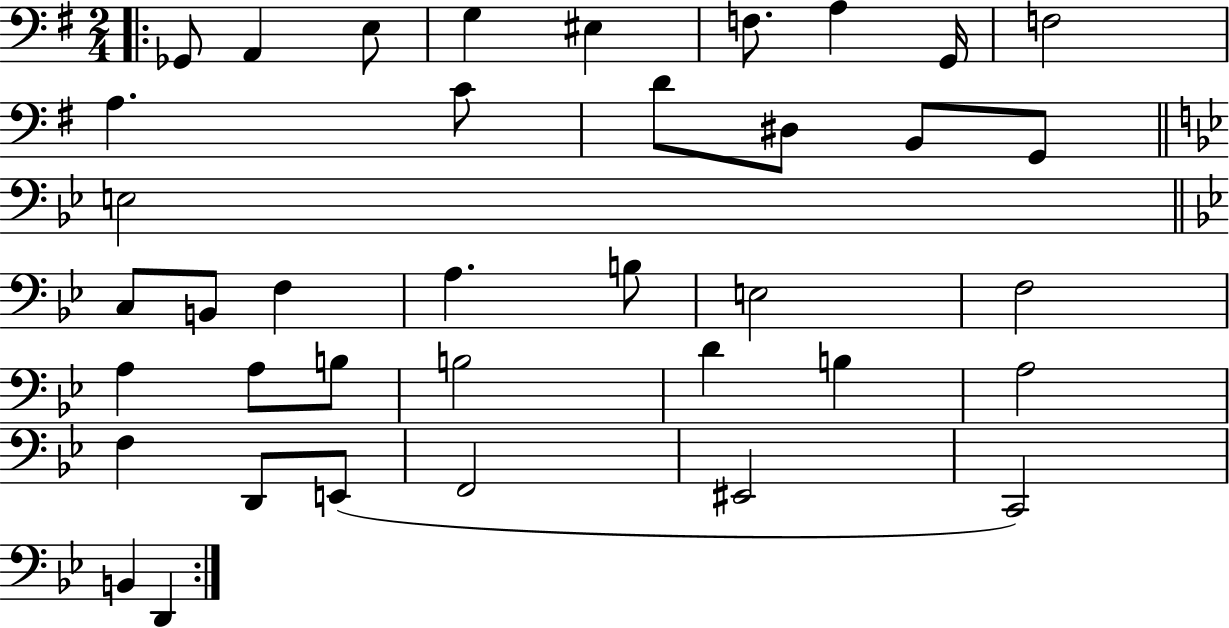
{
  \clef bass
  \numericTimeSignature
  \time 2/4
  \key g \major
  \repeat volta 2 { \bar ".|:" ges,8 a,4 e8 | g4 eis4 | f8. a4 g,16 | f2 | \break a4. c'8 | d'8 dis8 b,8 g,8 | \bar "||" \break \key g \minor e2 | \bar "||" \break \key bes \major c8 b,8 f4 | a4. b8 | e2 | f2 | \break a4 a8 b8 | b2 | d'4 b4 | a2 | \break f4 d,8 e,8( | f,2 | eis,2 | c,2) | \break b,4 d,4 | }
}